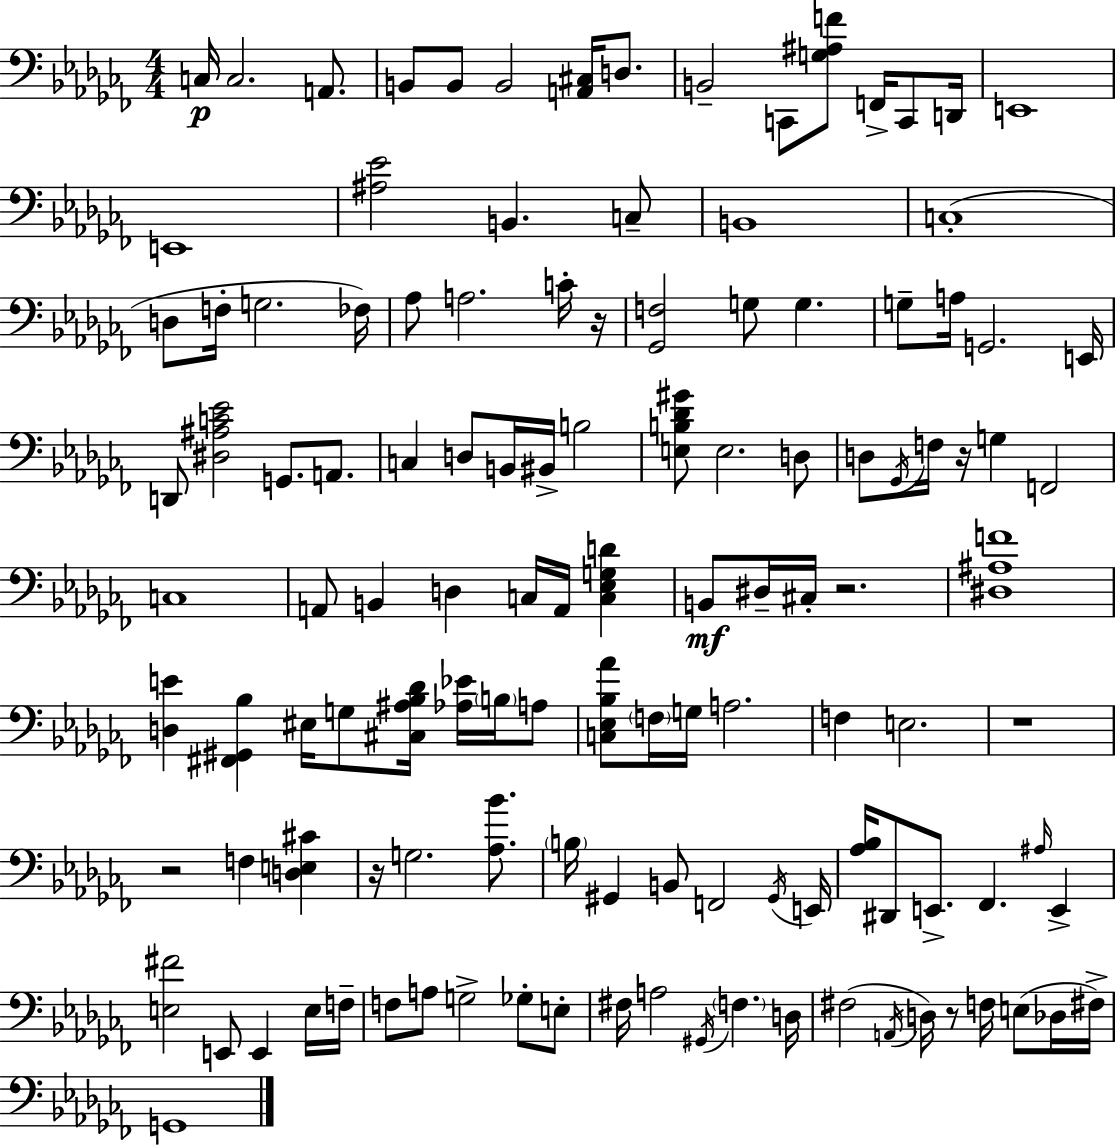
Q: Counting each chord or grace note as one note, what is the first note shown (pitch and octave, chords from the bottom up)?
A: C3